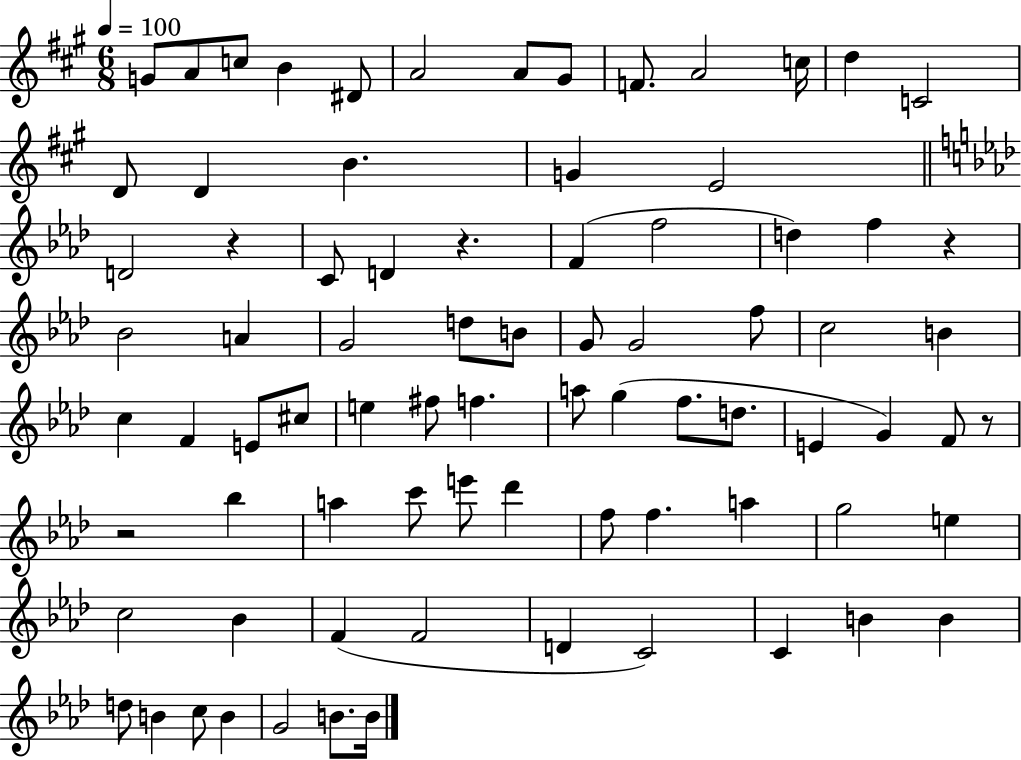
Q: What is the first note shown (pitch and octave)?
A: G4